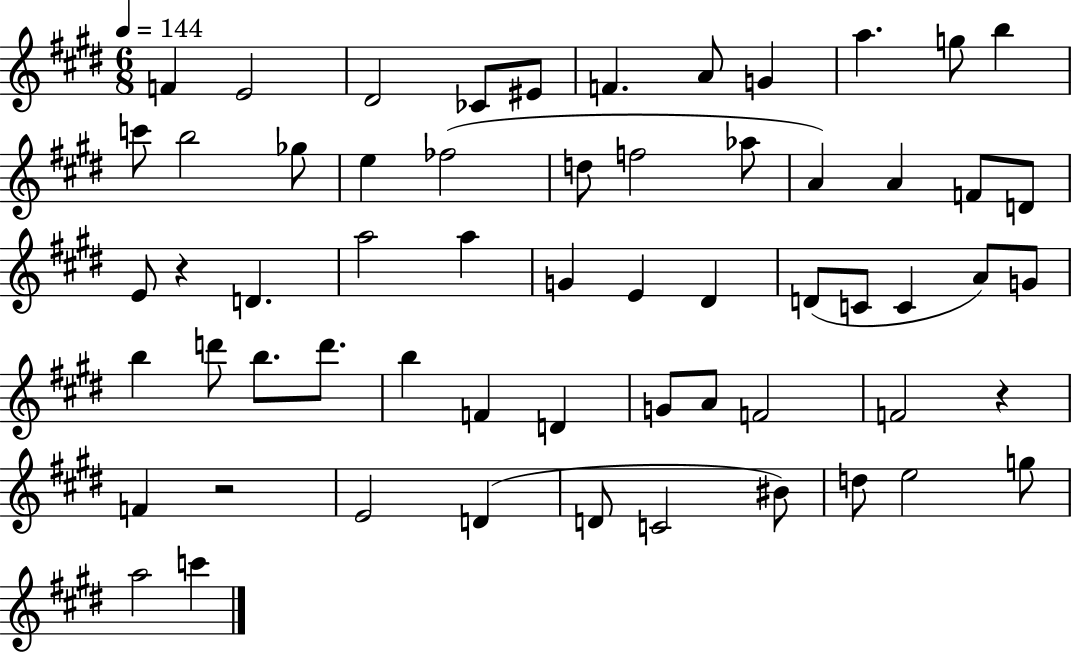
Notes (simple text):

F4/q E4/h D#4/h Cb4/e E#4/e F4/q. A4/e G4/q A5/q. G5/e B5/q C6/e B5/h Gb5/e E5/q Fb5/h D5/e F5/h Ab5/e A4/q A4/q F4/e D4/e E4/e R/q D4/q. A5/h A5/q G4/q E4/q D#4/q D4/e C4/e C4/q A4/e G4/e B5/q D6/e B5/e. D6/e. B5/q F4/q D4/q G4/e A4/e F4/h F4/h R/q F4/q R/h E4/h D4/q D4/e C4/h B#4/e D5/e E5/h G5/e A5/h C6/q